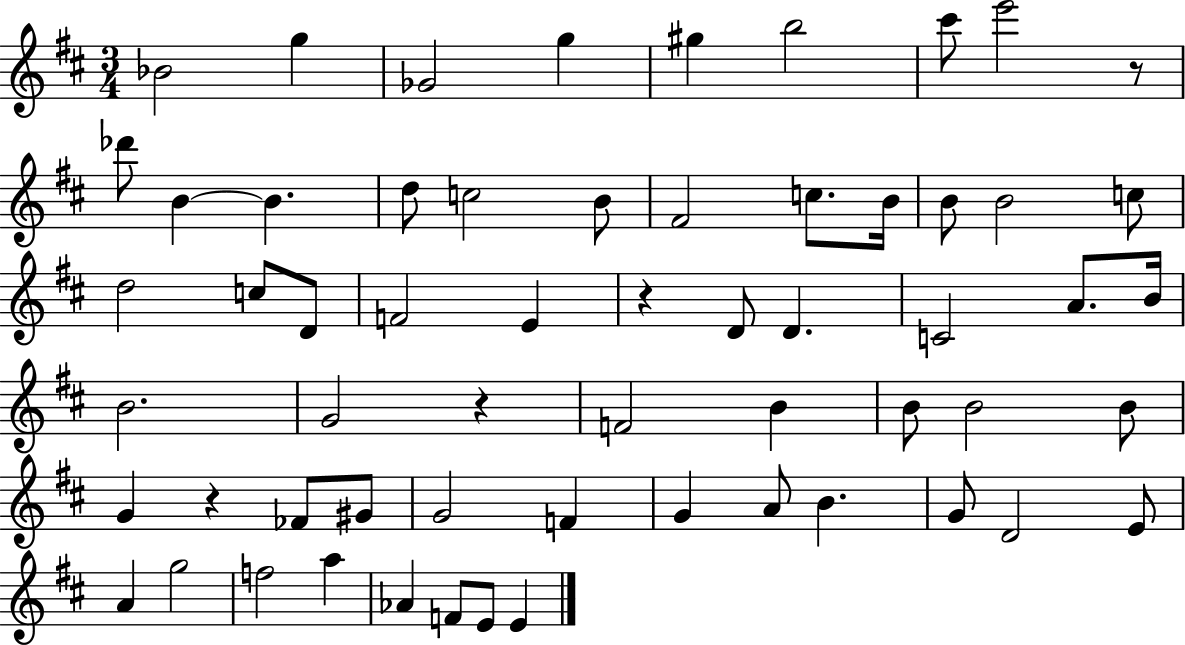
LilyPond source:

{
  \clef treble
  \numericTimeSignature
  \time 3/4
  \key d \major
  bes'2 g''4 | ges'2 g''4 | gis''4 b''2 | cis'''8 e'''2 r8 | \break des'''8 b'4~ b'4. | d''8 c''2 b'8 | fis'2 c''8. b'16 | b'8 b'2 c''8 | \break d''2 c''8 d'8 | f'2 e'4 | r4 d'8 d'4. | c'2 a'8. b'16 | \break b'2. | g'2 r4 | f'2 b'4 | b'8 b'2 b'8 | \break g'4 r4 fes'8 gis'8 | g'2 f'4 | g'4 a'8 b'4. | g'8 d'2 e'8 | \break a'4 g''2 | f''2 a''4 | aes'4 f'8 e'8 e'4 | \bar "|."
}